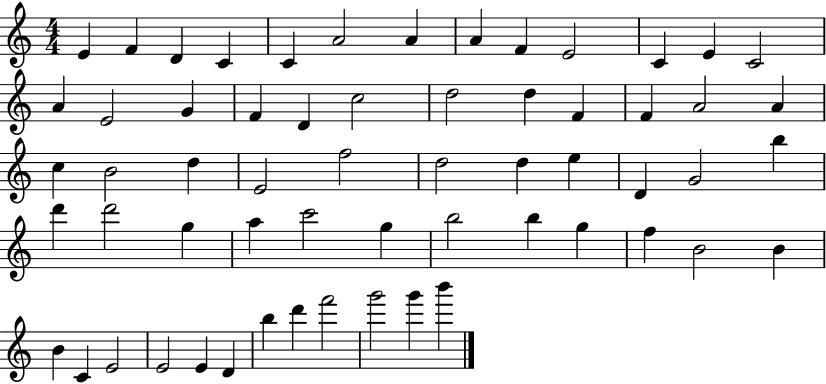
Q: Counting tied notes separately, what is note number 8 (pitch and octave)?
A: A4